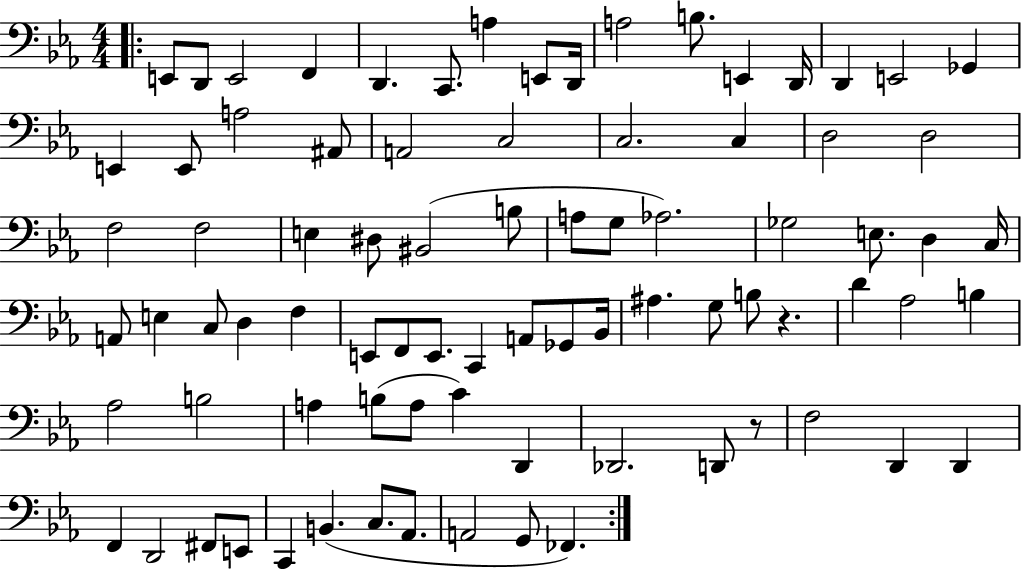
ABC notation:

X:1
T:
M:4/4
L:1/8
K:Eb clef=bass
|: =E,, D,, =E,,4 F,,2 | D,,3 C,,3/2 =A,2 =E,, D,,/2 | =A,4 =B,3/2 =E,,2 D,,/2 | D,,2 =E,,4 _G,,2 |
=E,,2 =E,, =A,4 ^A,, | =A,,4 C,4 | C,6 C,2 | D,4 D,4 |
F,4 F,4 | =E,2 ^D, (^B,,4 =B, | =A, G, _A,6) | _G,4 =E,3/2 D,2 C,/2 |
=A,, =E,2 C, D,2 F,2 | =E,, F,, =E,,3/2 C,,2 =A,, _G,, B,,/2 | ^A,3 G, =B, z3 | D2 A,4 =B,2 |
A,4 =B,4 | =A,2 (=B, =A, C2) D,,2 | _D,,6 =D,, z | F,4 D,,2 D,,2 |
F,,2 D,,4 ^F,, =E,, | C,,2 (=B,,3 C,3/2 A,,3/2 | =A,,4 G,, _F,,3) :|